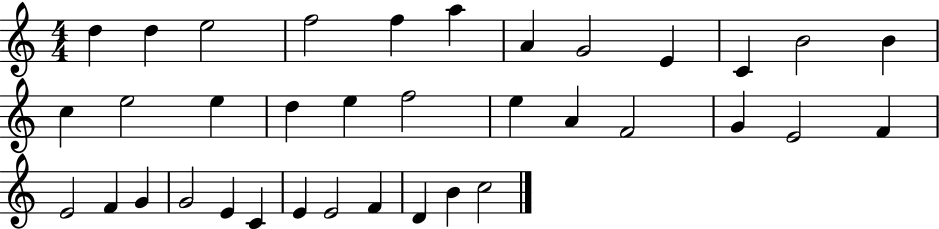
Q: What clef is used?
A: treble